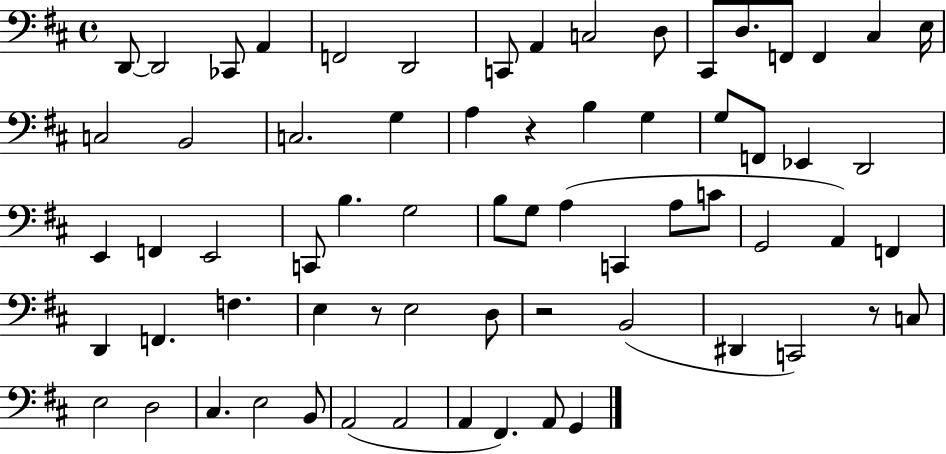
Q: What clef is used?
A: bass